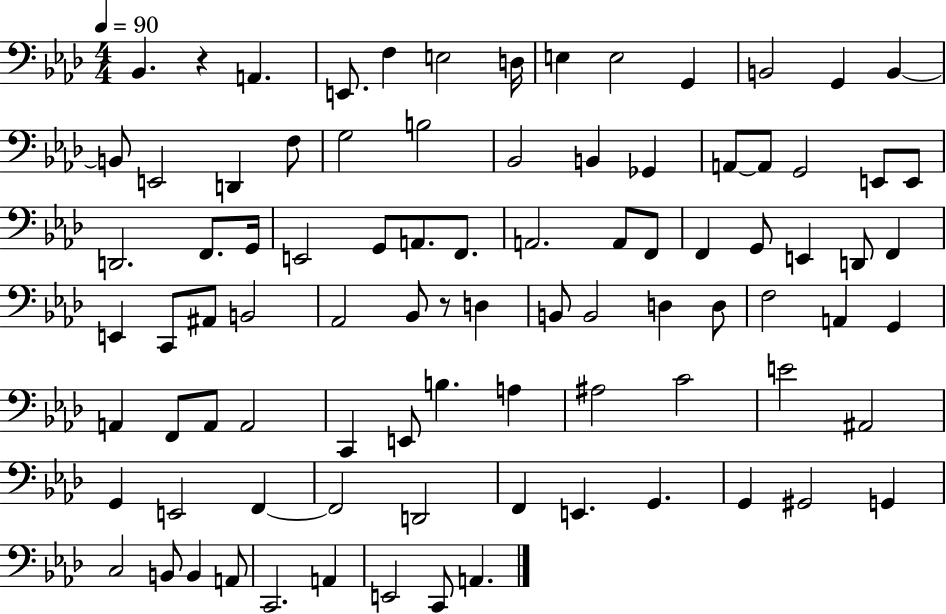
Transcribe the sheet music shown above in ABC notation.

X:1
T:
M:4/4
L:1/8
Q:1/4=90
K:Ab clef=bass
B,,3 z2 =A,,3 | =E,,3/2 F,2 =E,4 =D,/2 | =E,2 =E,4 G,,2 | =B,,4 G,,2 =B,,2- |
=B,, =E,,4 =D,,2 F, | G,4 =B,4 | B,,4 =B,,2 _G,,2 | =A,,- =A,, G,,4 =E,, =E,, |
=D,,6 F,,3/2 G,,/2 | =E,,4 G,, =A,,3/2 F,,3/2 | =A,,6 =A,, F,, | F,,2 G,, =E,,2 =D,, F,,2 |
=E,,2 C,, ^A,, =B,,4 | A,,4 B,, z =D,2 | =B,, =B,,4 =D,2 =D, | F,4 =A,,2 G,,2 |
=A,,2 F,, =A,, =A,,4 | C,,2 =E,, =B,3 =A,2 | ^A,4 C4 | =E4 ^A,,4 |
G,,2 =E,,4 F,,2- | F,,4 =D,,4 | F,,2 =E,,3 G,,3 | G,,2 ^G,,4 =G,,2 |
C,4 =B,, =B,,2 =A,, | C,,6 =A,,2 | =E,,4 C,, =A,,3 |]